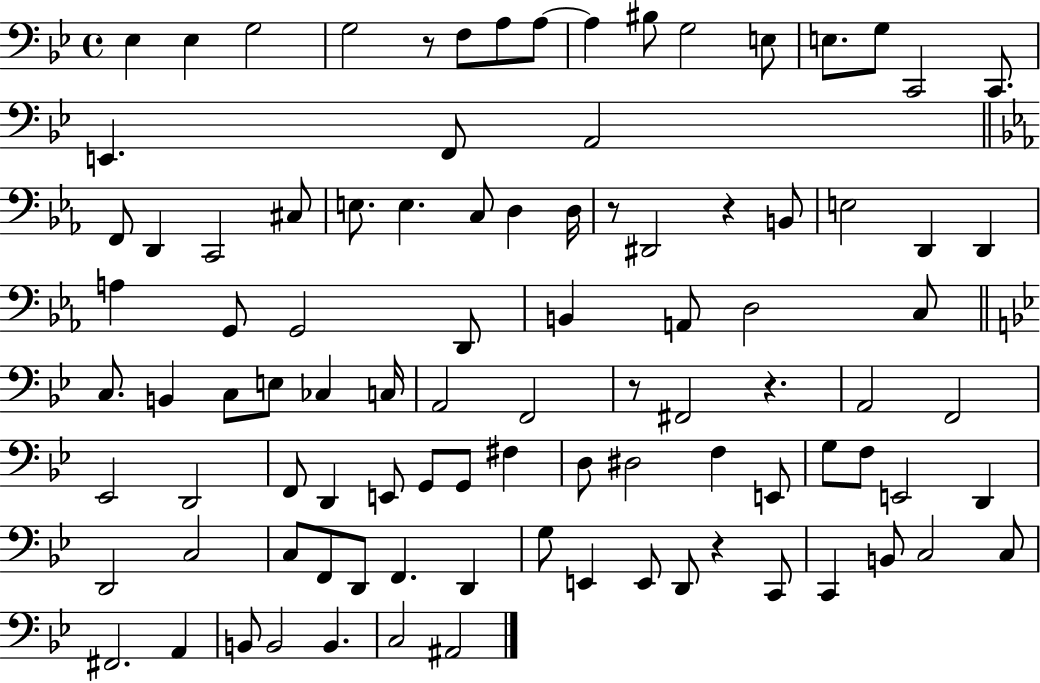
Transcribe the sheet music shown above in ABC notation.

X:1
T:
M:C
L:1/8
K:Bb clef=bass
E,2 E,2 G,4 | G,4 z F, A, A,- | A,2 ^B, G,4 =E, | =E,3/2 G, C,,4 C,,3/2 |
=E,,3 F,, A,,4 ||
K:Cm clef=bass
F,, D,,2 C,,4 ^C, | =E,3/2 =E,3 C, D,2 D,/2 | z ^D,,4 z2 =B,, | =E,4 D,,2 D,,2 |
=A,2 G,, G,,4 D,, | =B,,2 =A,, D,4 C, ||
K:Bb clef=bass
C,3/2 =B,,2 C, =E, _C,2 =C,/2 | A,,4 F,,4 | z ^F,,4 z3 | A,,4 F,,4 |
E,,4 D,,4 | F,, D,,2 =E,, G,, G,, ^F,2 | D, ^D,4 F,2 =E,, | G, F, =E,,4 D,,2 |
D,,4 C,4 | C, F,, D,, F,,3 D,,2 | G, =E,,2 =E,, D,, z2 C,, | C,,2 =B,, C,4 C, |
^F,,6 A,,2 | =B,, =B,,4 =B,,3 | C,4 ^A,,4 |]